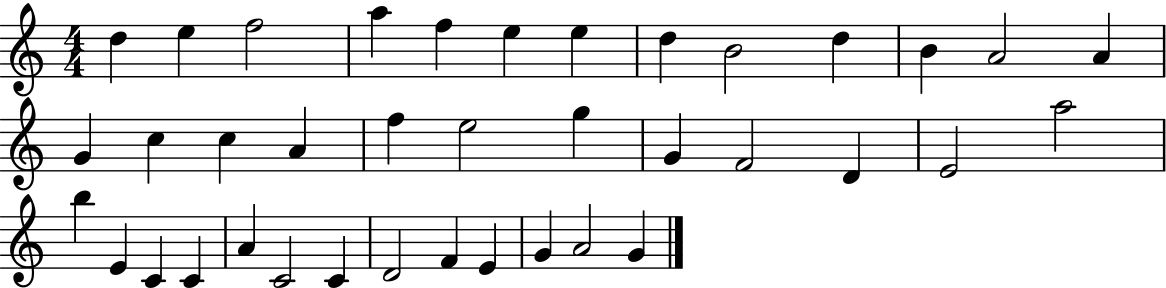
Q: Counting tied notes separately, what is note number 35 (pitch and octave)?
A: E4